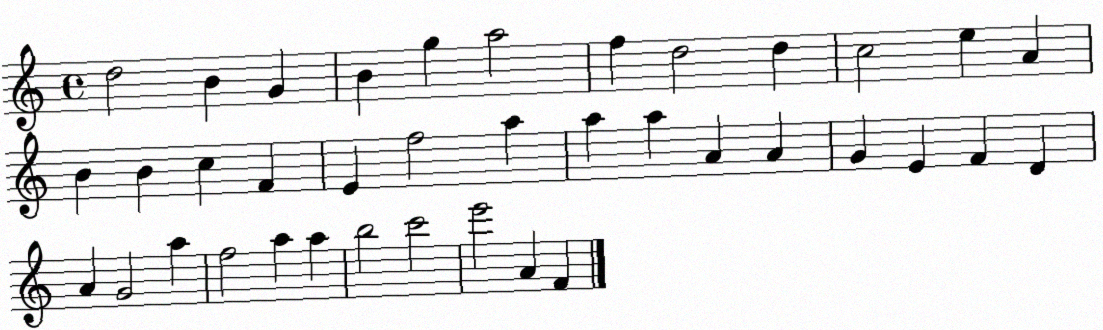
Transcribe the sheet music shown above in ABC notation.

X:1
T:
M:C
L:1/8
K:C
d4 B2 G2 | B2 g2 a4 | f2 d4 d2 | c4 e2 A2 |
B2 B2 c2 F2 | E2 f4 a2 | a2 a2 A2 A2 | G2 E2 F2 D2 |
A2 G4 a2 | f4 a2 a2 | b4 c'4 | e'4 A2 F2 |]